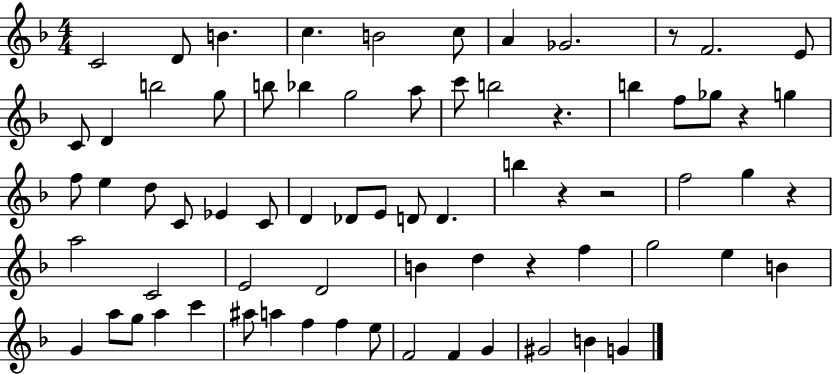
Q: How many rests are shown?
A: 7